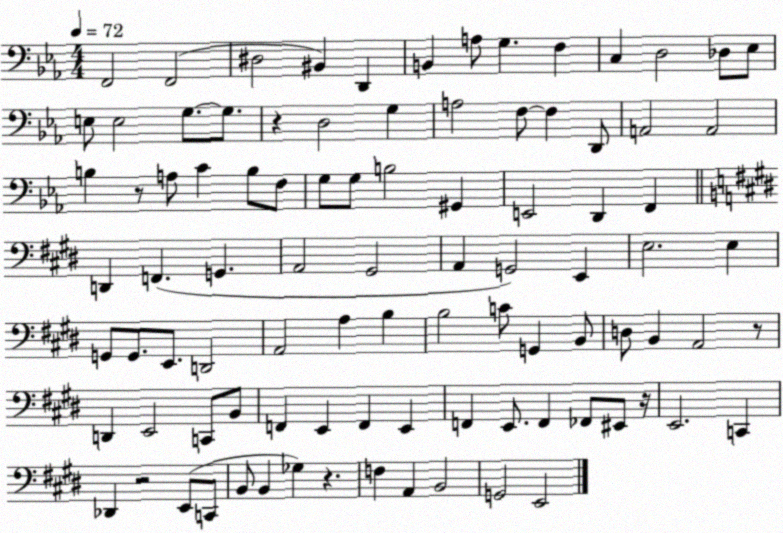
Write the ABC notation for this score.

X:1
T:
M:4/4
L:1/8
Q:1/4=72
K:Eb clef=bass
F,,4 (F,,4 | ^D,4 ^B,,2) =D,,2 | =B,,2 =A, G,3 F,2 | C,2 D,4 _D, E, |
=E, =E,4 G,3/2- G,3/2 | z2 D,4 G,2 | =A,4 F,- F,2 D,, | =A,,4 =A,,4 |
=B,2 z =A, C2 =B, F, | G, G, =B,4 ^G,,2 | =E,,4 D,,2 F,,2 ||
K:E clef=bass
=D,,2 (=F,,3 =G,,3 | A,,4 G,,4 | A,,2 =G,,4) E,,2 | E,6 E,2 |
=G,, =G,,3/2 E,,3/2 =D,,4 | A,,4 A,2 B,2 | B,4 =C =G,,2 B,, | =D, B,,2 A,,4 z |
=D,,2 E,,4 =C,, B,, | =F,,2 E,,2 =F,,2 E,,2 | =F,,2 E,,3/2 =F,,2 _F,, ^E,, z/2 | E,,6 =C,,2 |
_D,,2 z4 (E,, =C,, | B,, B,,2 _G,2) z3 | =F,2 A,,2 B,,4 | =G,,4 E,,4 |]